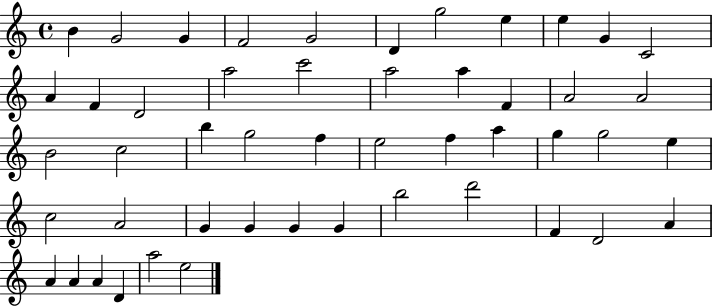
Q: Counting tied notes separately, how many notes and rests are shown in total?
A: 49